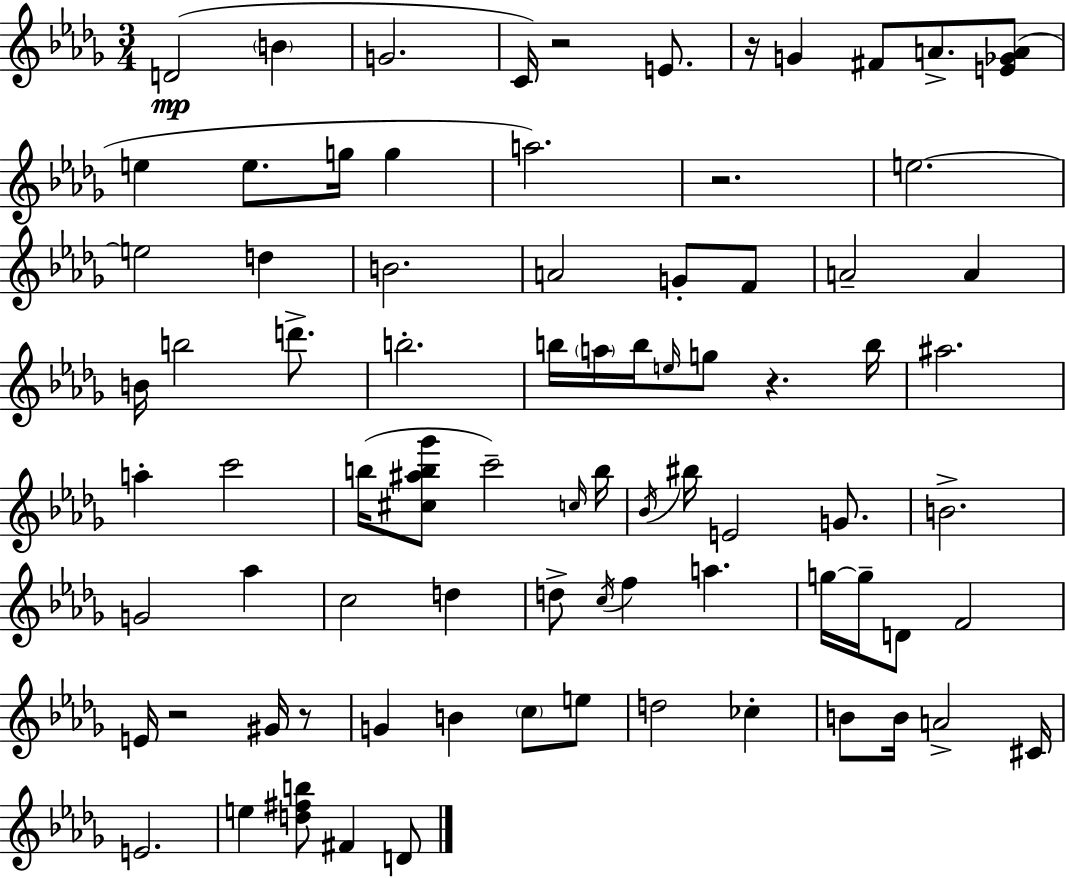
D4/h B4/q G4/h. C4/s R/h E4/e. R/s G4/q F#4/e A4/e. [E4,Gb4,A4]/e E5/q E5/e. G5/s G5/q A5/h. R/h. E5/h. E5/h D5/q B4/h. A4/h G4/e F4/e A4/h A4/q B4/s B5/h D6/e. B5/h. B5/s A5/s B5/s {E5/s} G5/e R/q. B5/s A#5/h. A5/q C6/h B5/s [C#5,A#5,B5,Gb6]/e C6/h {C5/s} B5/s {Bb4/s} B#5/s E4/h G4/e. B4/h. G4/h Ab5/q C5/h D5/q D5/e {C5/s} F5/q A5/q. G5/s G5/s D4/e F4/h E4/s R/h G#4/s R/e G4/q B4/q C5/e E5/e D5/h Cb5/q B4/e B4/s A4/h C#4/s E4/h. E5/q [D5,F#5,B5]/e F#4/q D4/e